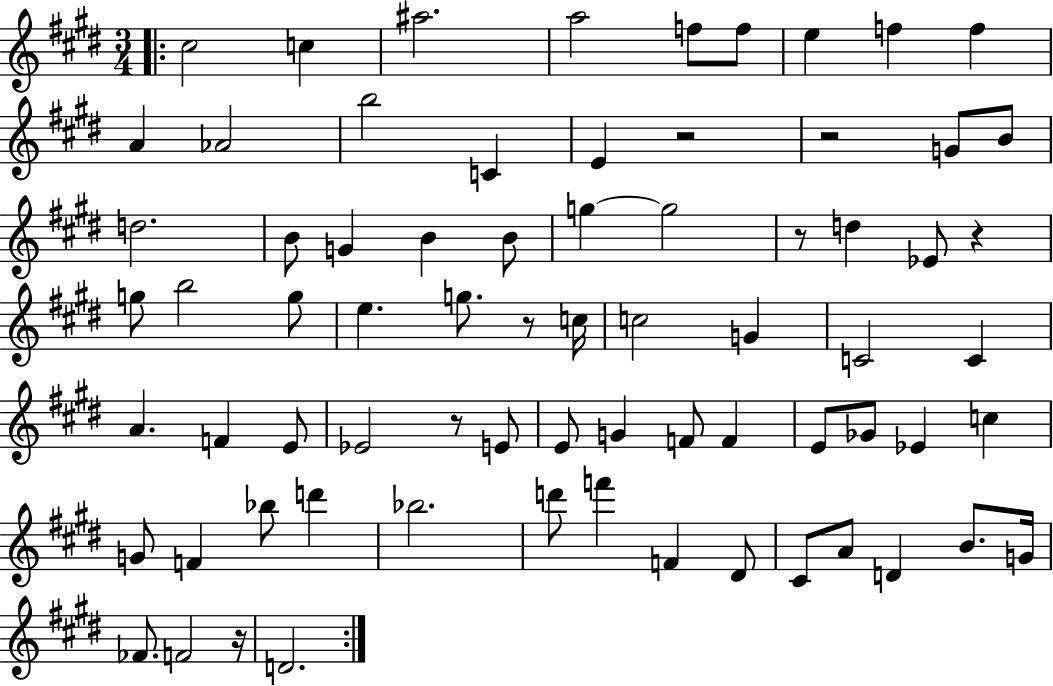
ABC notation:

X:1
T:
M:3/4
L:1/8
K:E
|: c4 =c2 | ^a6 | a4 =f =f | e2 =f2 =f2 |
A2 _A4 | b4 =C2 | E2 z4 | z4 =G B |
=d6 | B =G2 B2 B | =g2- =g4 | z =d2 _E z2 |
=g b4 =g | e3 =g3/2 z =c/2 | =c4 =G2 | =C4 =C2 |
A3 =F2 E | _E4 z =E | E =G2 =F =F2 | E _G _E2 =c2 |
=G =F2 _b =d'2 | _b6 | =d' =f'2 =F2 ^D | C A =D2 B3/2 =G/2 |
_F3/2 =F4 z/2 | =D6 :|